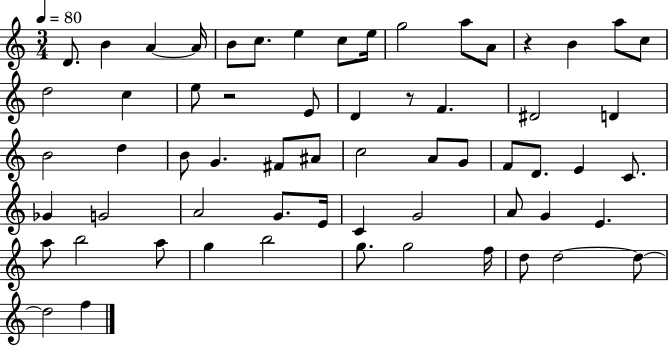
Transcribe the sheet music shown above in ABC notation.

X:1
T:
M:3/4
L:1/8
Q:1/4=80
K:C
D3/2 B2 A2- A/2 | B c3/2 e2 c e/2 | g4 a A | z2 B2 a c |
d4 c2 | e z4 E | D2 z F3 | ^D4 =D2 |
B4 d2 | B G3 ^F ^A | c4 A G | F D3/2 E2 C3/2 |
_G2 =G4 | A4 G3/2 E/2 | C2 G4 | A G2 E3 |
a b4 a | g2 b4 | g3/2 g4 f/2 | d d4- d- |
d4 f2 |]